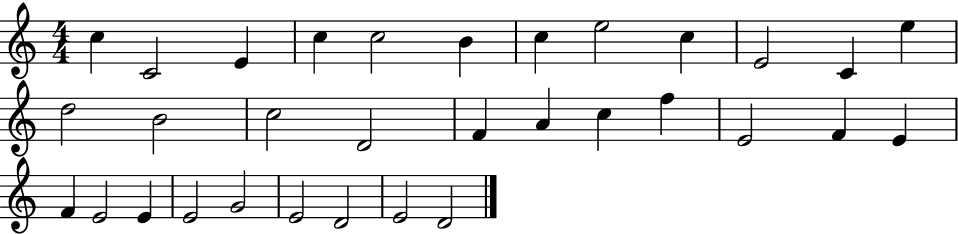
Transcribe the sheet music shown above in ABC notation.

X:1
T:
M:4/4
L:1/8
K:C
c2 C4 E2 | c2 c4 B2 | c2 e4 c2 | E4 C2 e2 |
d4 B4 | c4 D4 | F2 A2 c2 f2 | E4 F2 E2 |
F2 E4 E2 | E4 G4 | E4 D4 | E4 D4 |]